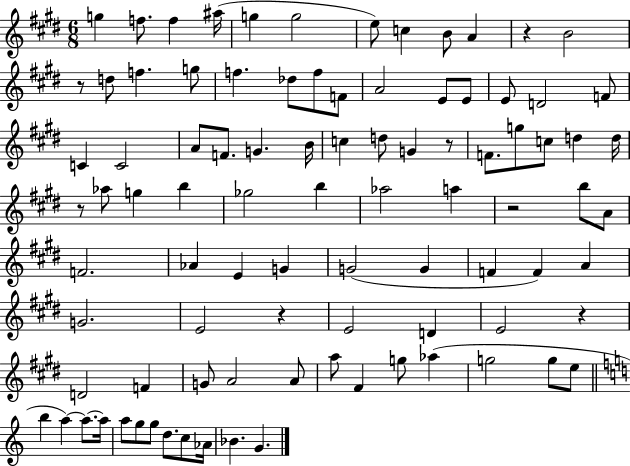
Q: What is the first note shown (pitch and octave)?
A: G5